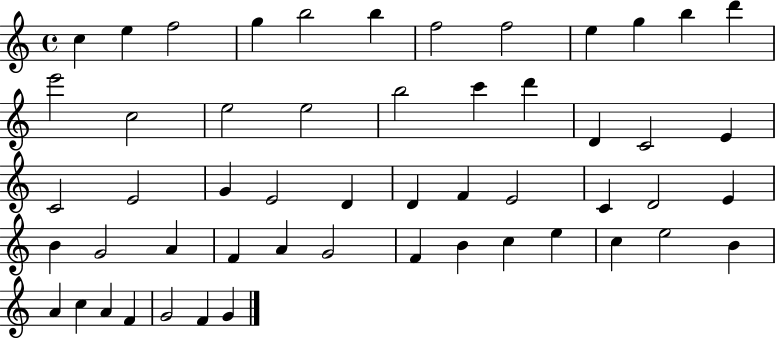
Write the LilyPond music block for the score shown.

{
  \clef treble
  \time 4/4
  \defaultTimeSignature
  \key c \major
  c''4 e''4 f''2 | g''4 b''2 b''4 | f''2 f''2 | e''4 g''4 b''4 d'''4 | \break e'''2 c''2 | e''2 e''2 | b''2 c'''4 d'''4 | d'4 c'2 e'4 | \break c'2 e'2 | g'4 e'2 d'4 | d'4 f'4 e'2 | c'4 d'2 e'4 | \break b'4 g'2 a'4 | f'4 a'4 g'2 | f'4 b'4 c''4 e''4 | c''4 e''2 b'4 | \break a'4 c''4 a'4 f'4 | g'2 f'4 g'4 | \bar "|."
}